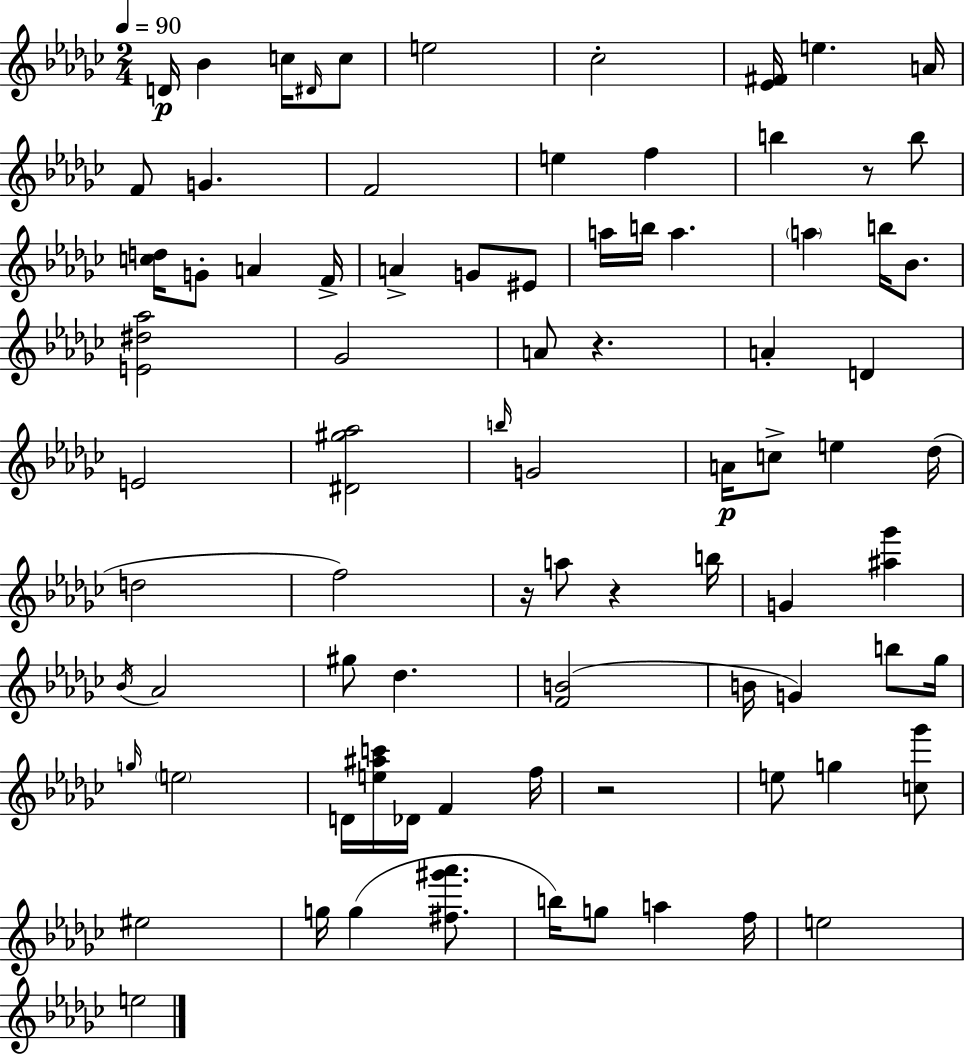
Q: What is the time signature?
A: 2/4